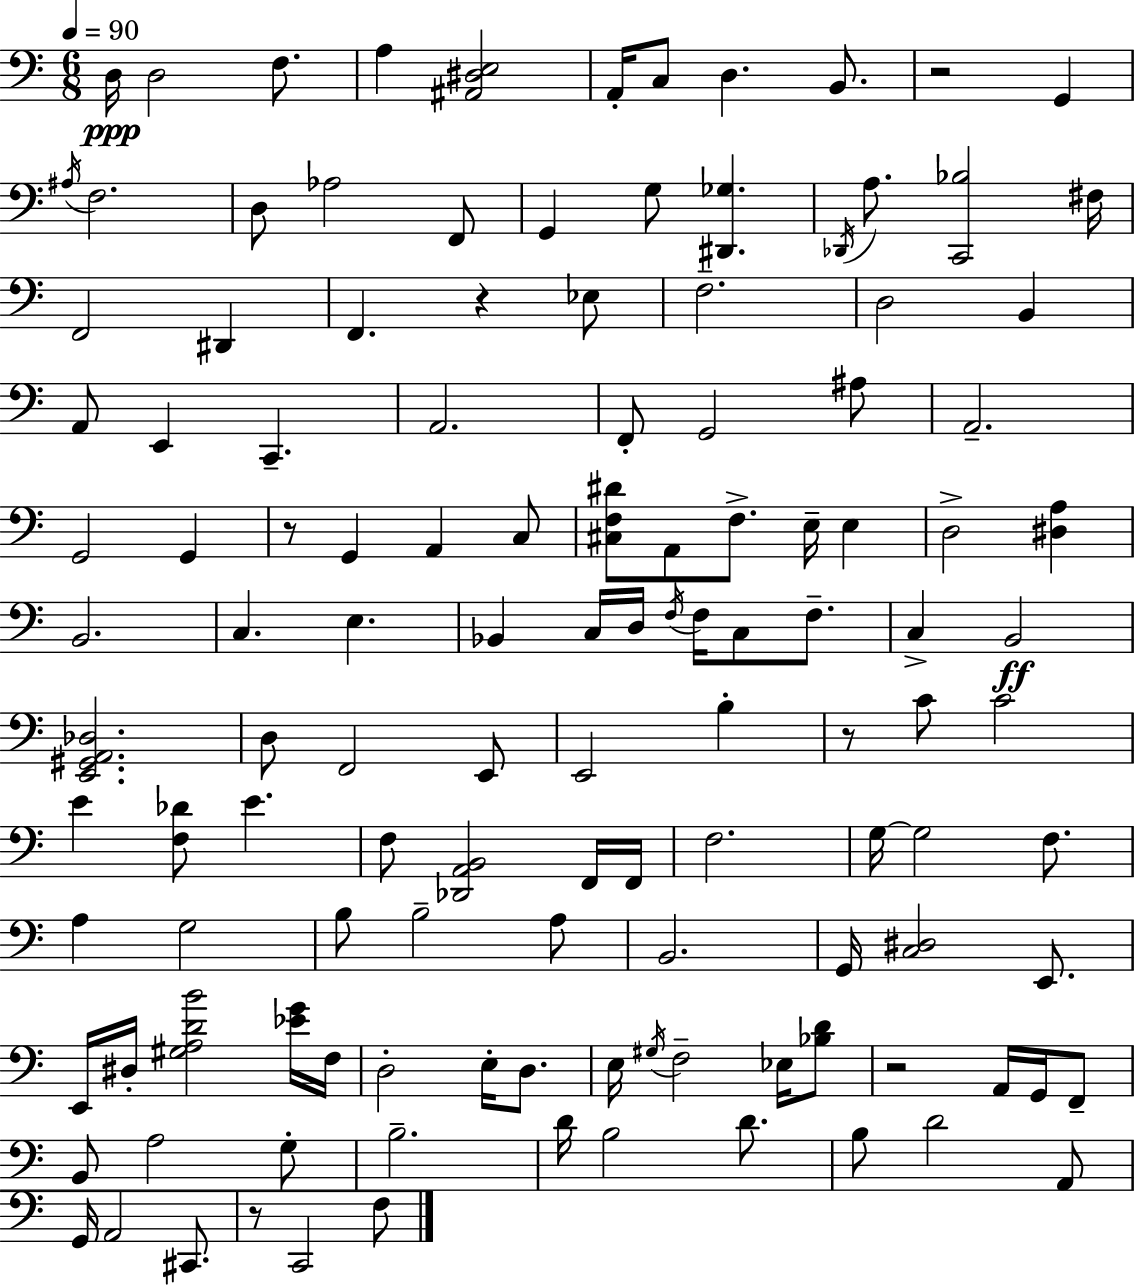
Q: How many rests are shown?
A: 6